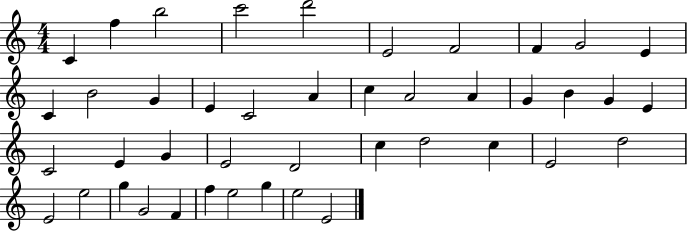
C4/q F5/q B5/h C6/h D6/h E4/h F4/h F4/q G4/h E4/q C4/q B4/h G4/q E4/q C4/h A4/q C5/q A4/h A4/q G4/q B4/q G4/q E4/q C4/h E4/q G4/q E4/h D4/h C5/q D5/h C5/q E4/h D5/h E4/h E5/h G5/q G4/h F4/q F5/q E5/h G5/q E5/h E4/h